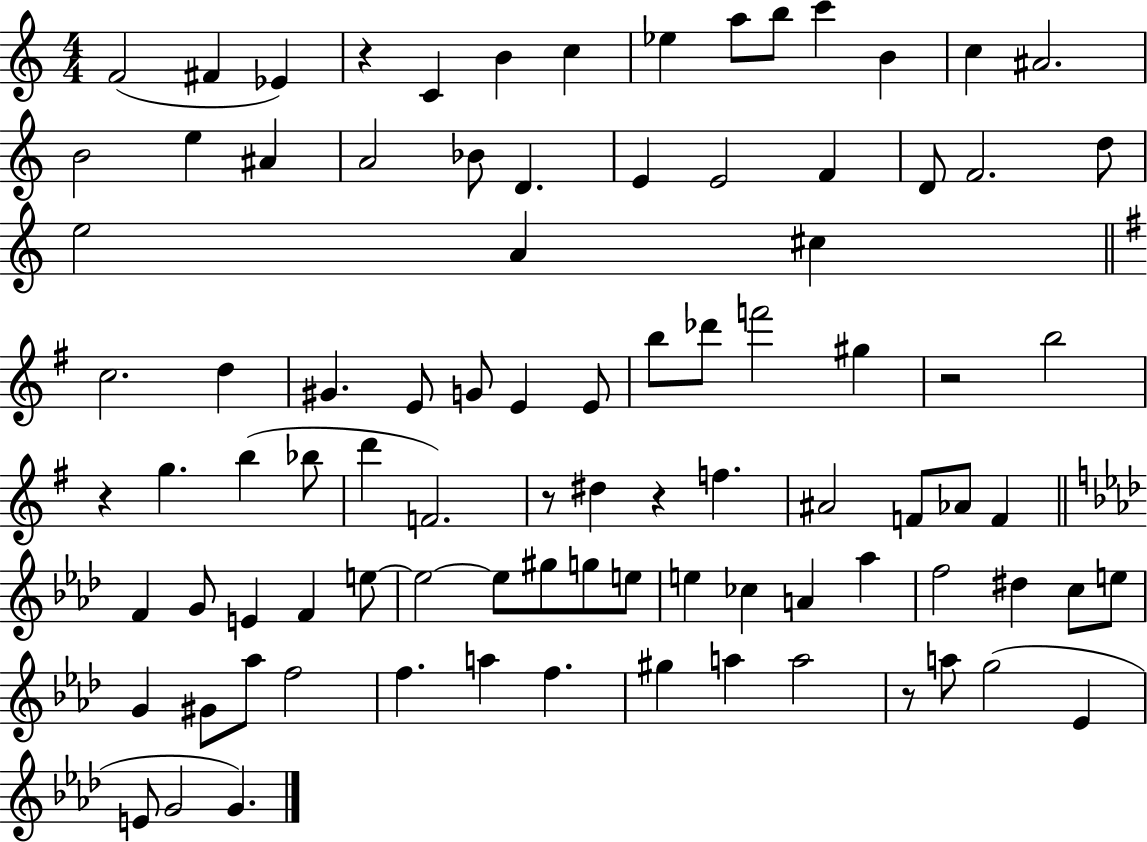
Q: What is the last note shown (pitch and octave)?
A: G4